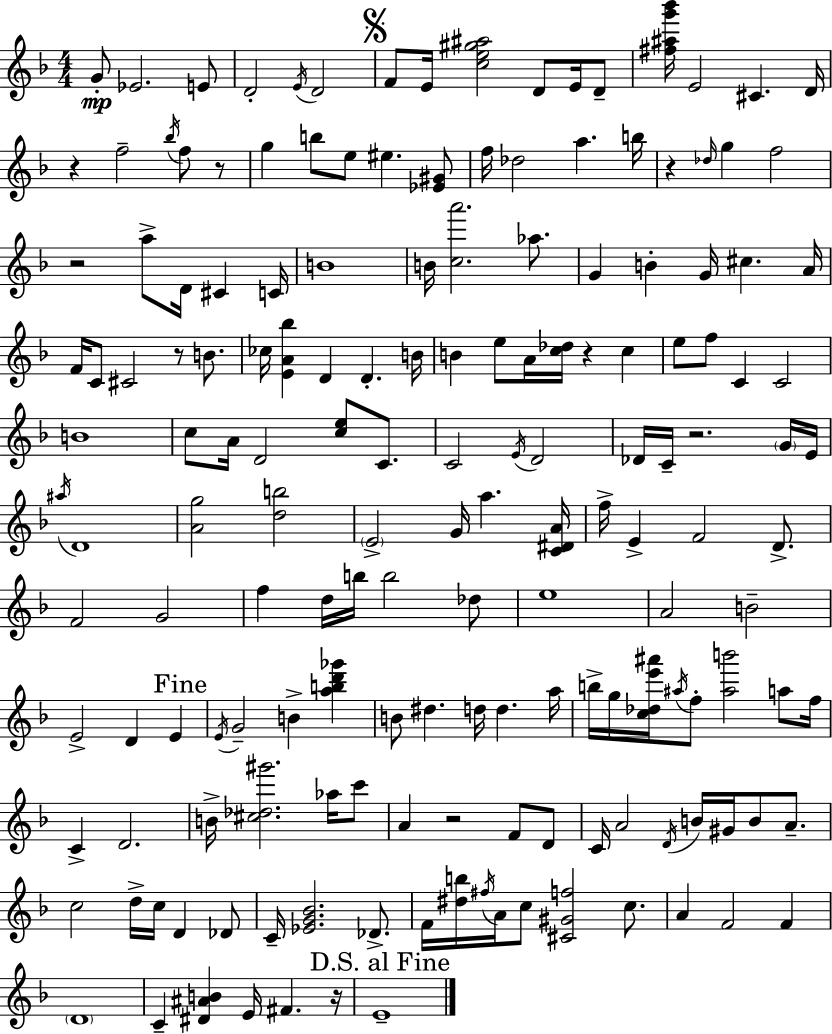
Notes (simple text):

G4/e Eb4/h. E4/e D4/h {E4/s} D4/h F4/e E4/s [C5,E5,G#5,A#5]/h D4/e E4/s D4/e [F#5,A#5,G6,Bb6]/s E4/h C#4/q. D4/s R/q F5/h {Bb5/s} F5/e R/e G5/q B5/e E5/e E#5/q. [Eb4,G#4]/e F5/s Db5/h A5/q. B5/s R/q {Db5/s} G5/q F5/h R/h A5/e D4/s C#4/q C4/s B4/w B4/s [C5,A6]/h. Ab5/e. G4/q B4/q G4/s C#5/q. A4/s F4/s C4/e C#4/h R/e B4/e. Cb5/s [E4,A4,Bb5]/q D4/q D4/q. B4/s B4/q E5/e A4/s [C5,Db5]/s R/q C5/q E5/e F5/e C4/q C4/h B4/w C5/e A4/s D4/h [C5,E5]/e C4/e. C4/h {E4/s} D4/h Db4/s C4/s R/h. G4/s E4/s {A#5/s} D4/w [A4,G5]/h [D5,B5]/h E4/h G4/s A5/q. [C4,D#4,A4]/s F5/s E4/q F4/h D4/e. F4/h G4/h F5/q D5/s B5/s B5/h Db5/e E5/w A4/h B4/h E4/h D4/q E4/q {E4/s} G4/h B4/q [A5,B5,D6,Gb6]/q B4/e D#5/q. D5/s D5/q. A5/s B5/s G5/s [C5,Db5,E6,A#6]/s {A#5/s} F5/e [A#5,B6]/h A5/e F5/s C4/q D4/h. B4/s [C#5,Db5,G#6]/h. Ab5/s C6/e A4/q R/h F4/e D4/e C4/s A4/h {D4/s} B4/s G#4/s B4/e A4/e. C5/h D5/s C5/s D4/q Db4/e C4/s [Eb4,G4,Bb4]/h. Db4/e. F4/s [D#5,B5]/s {F#5/s} A4/s C5/e [C#4,G#4,F5]/h C5/e. A4/q F4/h F4/q D4/w C4/q [D#4,A#4,B4]/q E4/s F#4/q. R/s E4/w